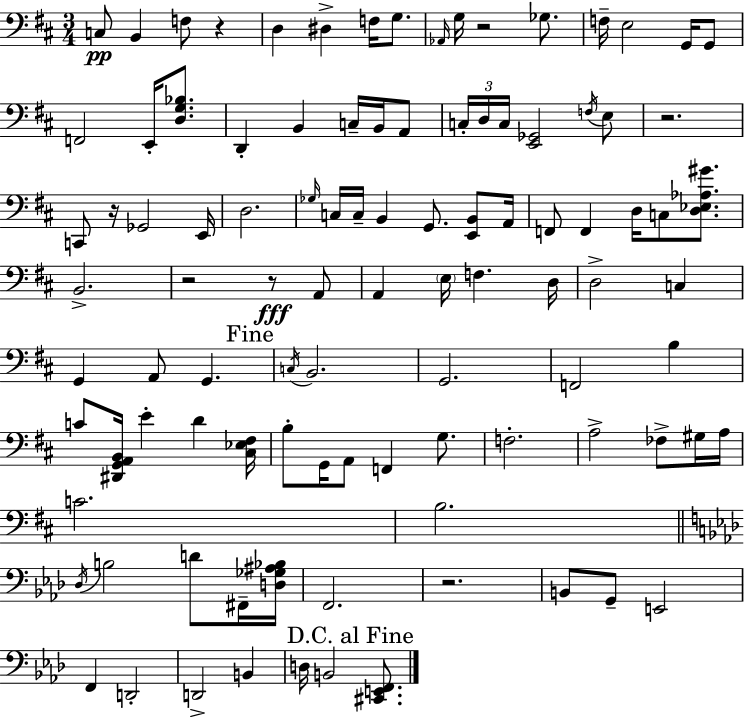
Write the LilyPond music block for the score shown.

{
  \clef bass
  \numericTimeSignature
  \time 3/4
  \key d \major
  c8\pp b,4 f8 r4 | d4 dis4-> f16 g8. | \grace { aes,16 } g16 r2 ges8. | f16-- e2 g,16 g,8 | \break f,2 e,16-. <d g bes>8. | d,4-. b,4 c16-- b,16 a,8 | \tuplet 3/2 { c16-. d16 c16 } <e, ges,>2 \acciaccatura { f16 } e8 | r2. | \break c,8 r16 ges,2 e,16 | d2. | \grace { ges16 } c16 c16-- b,4 g,8. <e, b,>8 a,16 | f,8 f,4 d16 c8 <d ees aes gis'>8. | \break b,2.-> | r2 r8\fff a,8 | a,4 \parenthesize e16 f4. d16 | d2-> c4 | \break g,4 a,8 g,4. | \once \override Score.RehearsalMark.break-visibility = #begin-of-line-invisible \once \override Score.RehearsalMark.self-alignment-X = #RIGHT \mark "Fine" \acciaccatura { c16 } b,2. | g,2. | f,2 b4 | \break c'8 <dis, g, a, b,>16 e'4-. d'4 <cis ees fis>16 | b8-. g,16 a,8 f,4 g8. | f2.-. | a2-> fes8-> gis16 a16 | \break c'2. | b2. | \bar "||" \break \key aes \major \acciaccatura { des16 } b2 d'8 fis,16-- <d ges ais bes>16 | f,2. | r2. | b,8 g,8-- e,2 | \break f,4 d,2-. | d,2-> b,4 | d16 b,2 <cis, e, f,>8. | \once \override Score.RehearsalMark.break-visibility = #begin-of-line-invisible \once \override Score.RehearsalMark.self-alignment-X = #RIGHT \mark "D.C. al Fine" \bar "|."
}